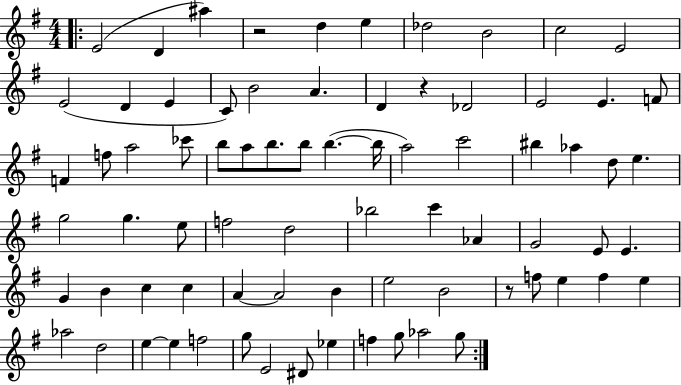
E4/h D4/q A#5/q R/h D5/q E5/q Db5/h B4/h C5/h E4/h E4/h D4/q E4/q C4/e B4/h A4/q. D4/q R/q Db4/h E4/h E4/q. F4/e F4/q F5/e A5/h Cb6/e B5/e A5/e B5/e. B5/e B5/q. B5/s A5/h C6/h B#5/q Ab5/q D5/e E5/q. G5/h G5/q. E5/e F5/h D5/h Bb5/h C6/q Ab4/q G4/h E4/e E4/q. G4/q B4/q C5/q C5/q A4/q A4/h B4/q E5/h B4/h R/e F5/e E5/q F5/q E5/q Ab5/h D5/h E5/q E5/q F5/h G5/e E4/h D#4/e Eb5/q F5/q G5/e Ab5/h G5/e